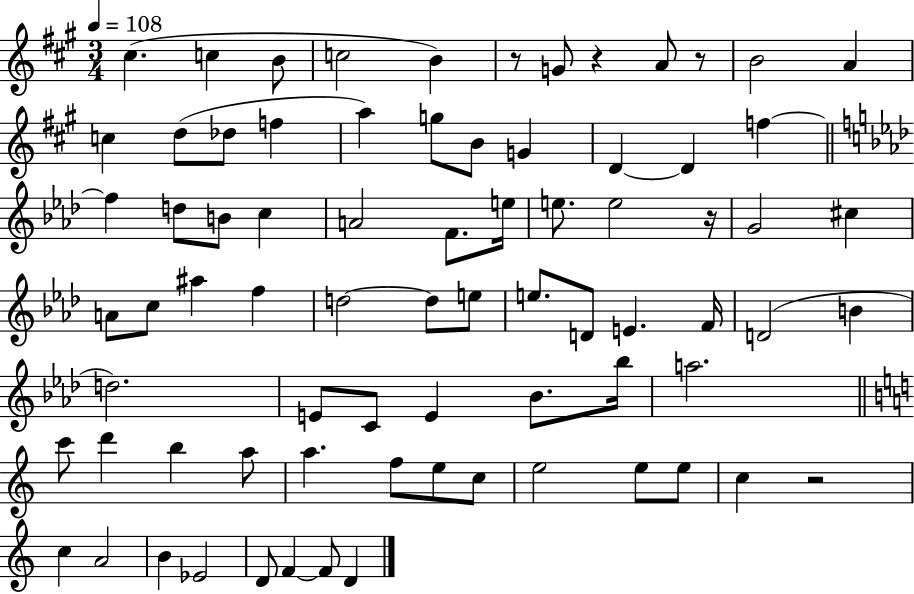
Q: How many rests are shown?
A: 5